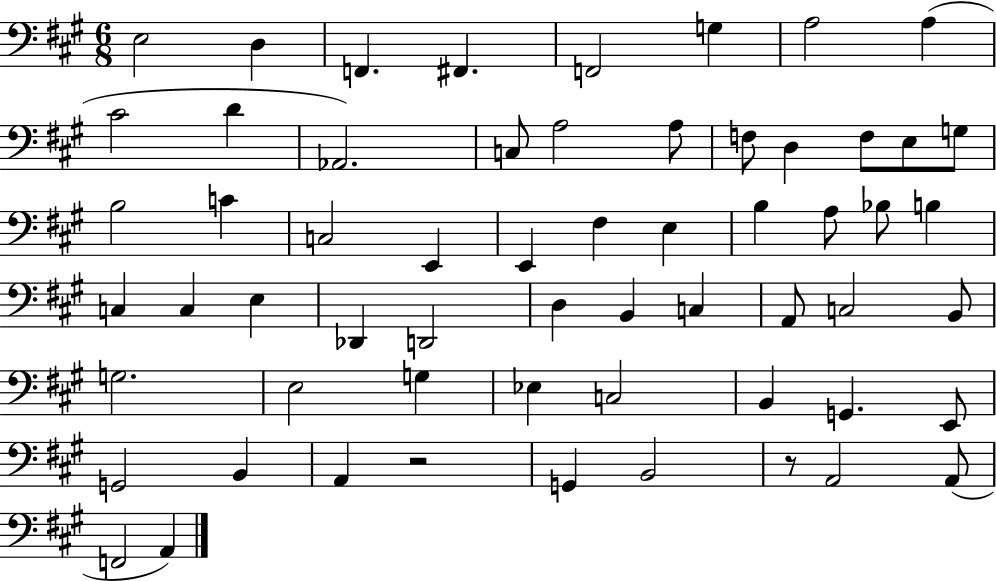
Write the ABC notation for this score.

X:1
T:
M:6/8
L:1/8
K:A clef=bass
E,4 D,2 | =F,,3 ^F,,3 | =F,,4 =G,2 | A,4 (A,2 |
C4 D2 | _A,,6) | =C, A,4 A, | =F, D,2 =F, E, =G, |
B,4 =C2 | =C,4 E,,2 | E,,2 F,2 E,2 | B,2 A, _B, =B,2 |
=C,2 =C,2 E,2 | _D,,2 =D,,4 | D,2 B,,2 =C,2 | A,, =C,4 B,, |
=G,6 | E,4 =G,2 | _E,2 =C,4 | B,,2 =G,,3 E,, |
=G,,4 B,,2 | A,,2 z4 | =G,,2 B,,4 | z A,,4 (A,, |
=F,,4 A,,2) |]